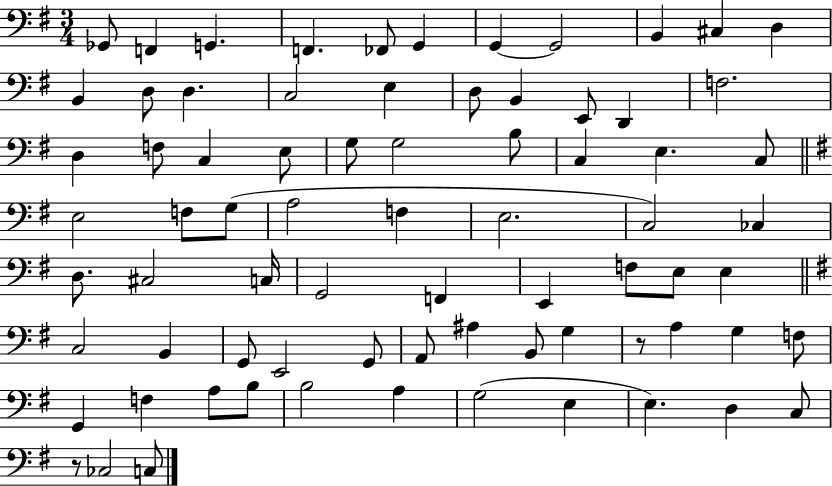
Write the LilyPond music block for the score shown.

{
  \clef bass
  \numericTimeSignature
  \time 3/4
  \key g \major
  ges,8 f,4 g,4. | f,4. fes,8 g,4 | g,4~ g,2 | b,4 cis4 d4 | \break b,4 d8 d4. | c2 e4 | d8 b,4 e,8 d,4 | f2. | \break d4 f8 c4 e8 | g8 g2 b8 | c4 e4. c8 | \bar "||" \break \key e \minor e2 f8 g8( | a2 f4 | e2. | c2) ces4 | \break d8. cis2 c16 | g,2 f,4 | e,4 f8 e8 e4 | \bar "||" \break \key e \minor c2 b,4 | g,8 e,2 g,8 | a,8 ais4 b,8 g4 | r8 a4 g4 f8 | \break g,4 f4 a8 b8 | b2 a4 | g2( e4 | e4.) d4 c8 | \break r8 ces2 c8 | \bar "|."
}